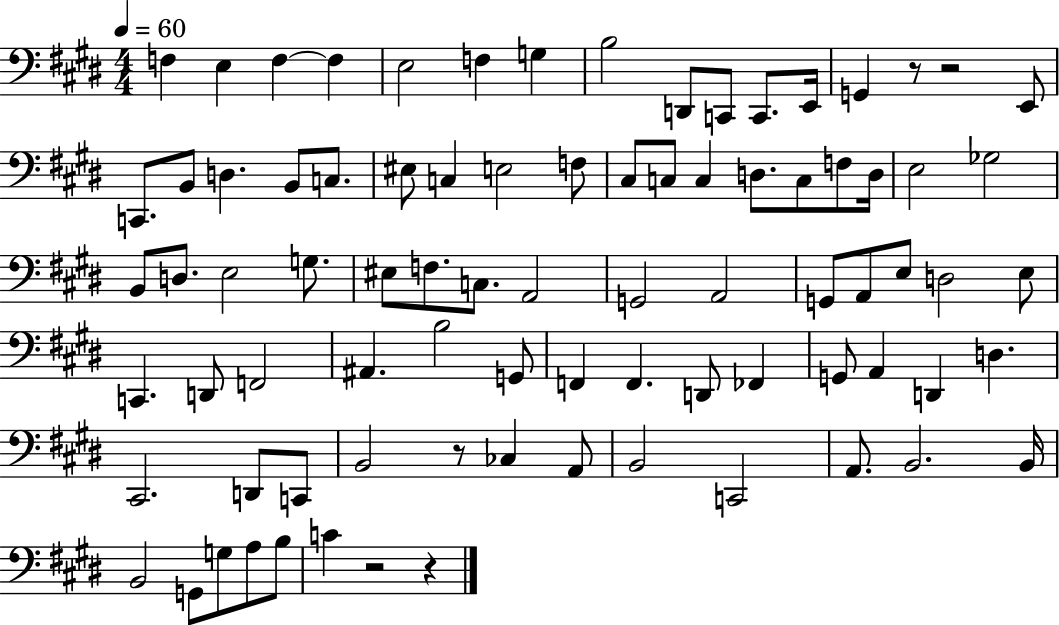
X:1
T:
M:4/4
L:1/8
Q:1/4=60
K:E clef=bass
=F,2 E,2 =F,2- =F,2 | E,4 =F,2 =G,2 | B,4 =D,, =C,, =C,,3/2 E,,/2 | =G,,2 z z4 E,, |
=C,,3/2 B,, =D,3 B,, =C,3/2 | ^E, =C,2 =E,4 =F, | C, =C, =C,2 =D,3/2 =C, =F, =D,/2 | E,4 _G,4 |
B,, =D,3/2 E,4 =G,3/2 | ^E, =F,3/2 =C,3/2 A,,4 | =G,,4 A,,4 | =G,, A,, E, =D,4 E, |
=C,,3 =D,, =F,,4 | ^A,,3 B,4 =G,, | =F,,2 =F,,3 =D,, _F,,2 | =G,, A,,2 =D,,2 =D,3 |
C,,6 =D,, =C,, | B,,4 z _C,2 A,, | B,,4 =C,,4 | A,,3/2 B,,6 B,,/2 |
B,,4 =G,, =G, A, B, | =C2 z4 z2 |]